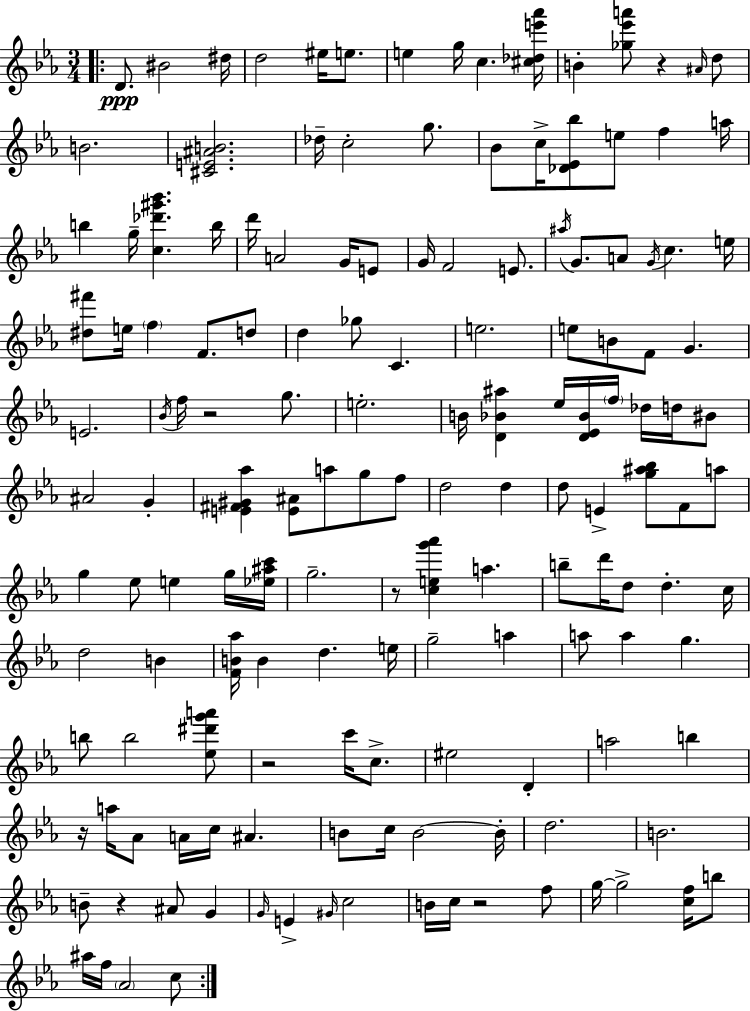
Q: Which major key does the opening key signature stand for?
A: Eb major